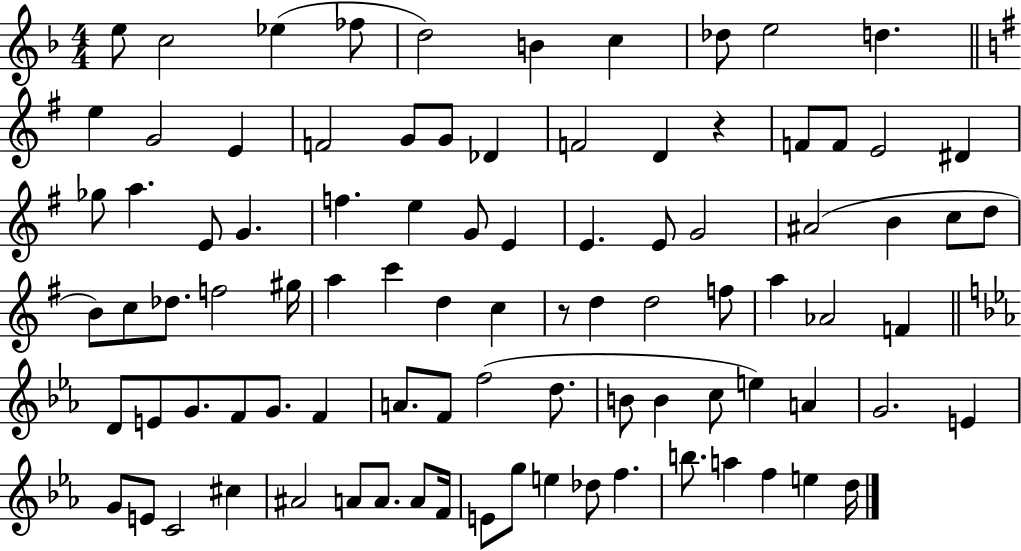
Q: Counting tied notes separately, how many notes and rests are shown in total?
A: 91